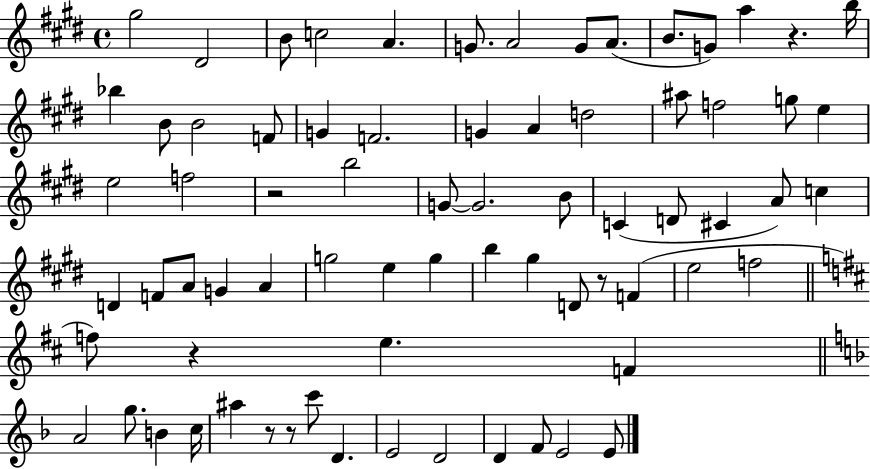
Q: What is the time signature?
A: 4/4